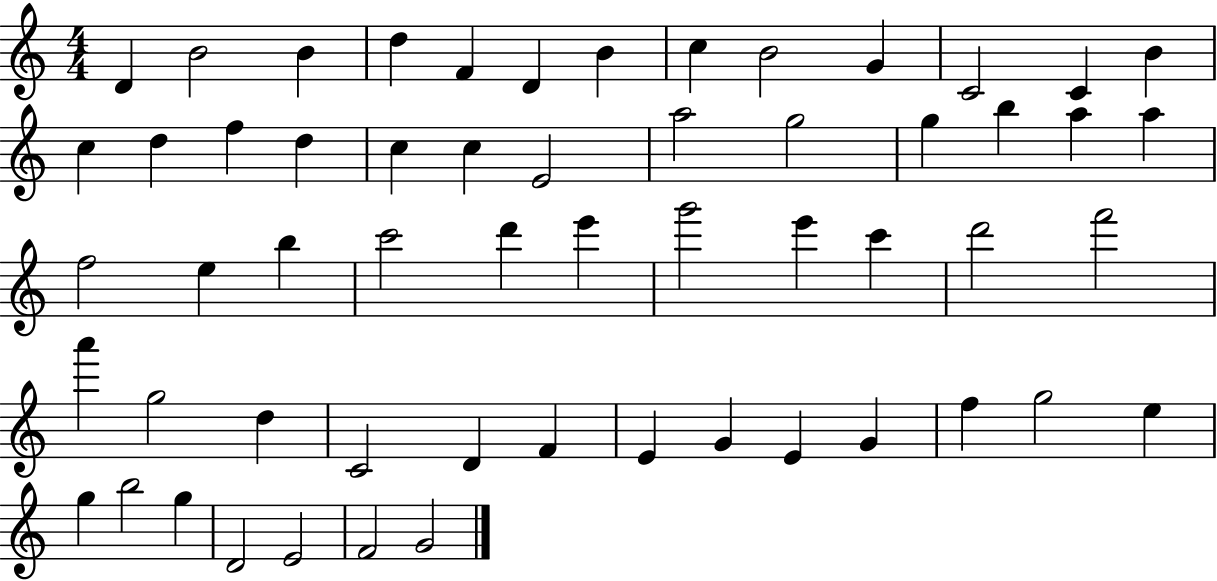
X:1
T:
M:4/4
L:1/8
K:C
D2 B4 B2 | d2 F2 D2 B2 | c2 B4 G2 | C4 C2 B2 |
c2 d2 f2 d2 | c2 c2 E4 | a4 g4 | g2 b2 a2 a2 |
f4 e2 b2 | c'4 d'2 e'2 | g'4 e'2 c'2 | d'4 f'4 |
a'2 g4 d2 | C4 D2 F2 | E2 G2 E2 G2 | f2 g4 e2 |
g2 b4 g2 | D4 E4 | F4 G4 |]